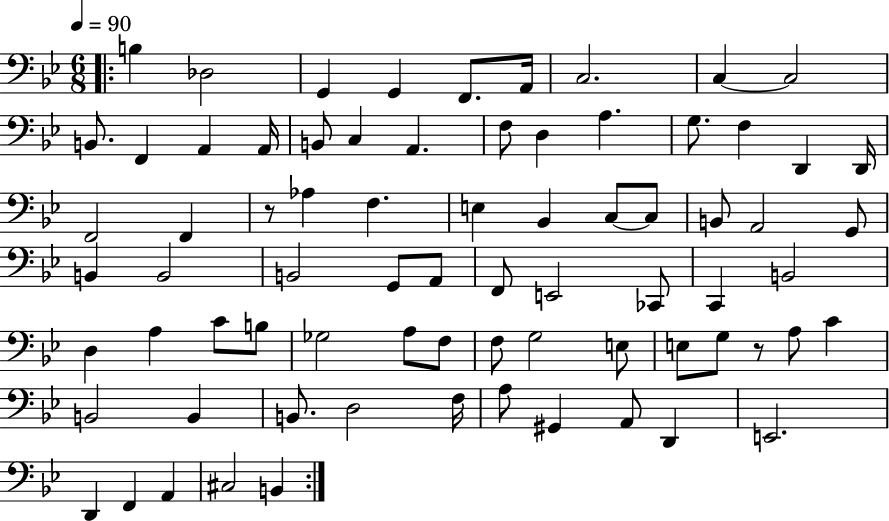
X:1
T:
M:6/8
L:1/8
Q:1/4=90
K:Bb clef=bass
|: =B,2 _D,4 | G,,2 G,,2 F,,3/2 A,,/2 | C,6 | C,2- C,4 |
=B,,3/2 F,,2 A,,2 A,,/2 | =B,, C,2 A,,3 | F, D,2 A,3 | G,3/2 F,2 D,,2 D,,/2 |
F,,4 F,,2 | z _A,2 F,3 | =E,2 B,,2 C,- C, | =B,, A,,4 G,, |
=B,,2 =B,,4 | =B,,4 G,, A,, | F,, =E,,4 _C,, | C,,2 =B,,4 |
D,2 A,2 C =B, | _G,4 A, F, | F, G,4 =E, | =E, G, z A, C2 |
=B,,4 =B,,2 | =B,,3/2 D,4 F,/2 | A, ^G,,2 A,, D,,2 | =E,,6 |
D,,2 F,,2 A,,2 | ^C,4 =B,,2 :|